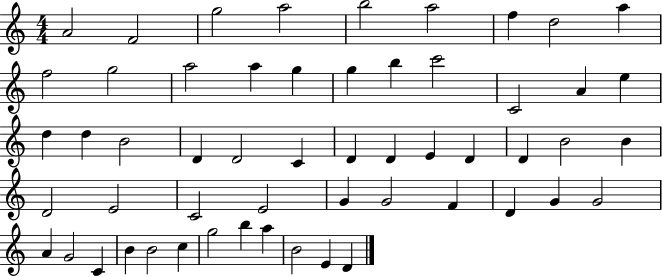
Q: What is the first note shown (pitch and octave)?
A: A4